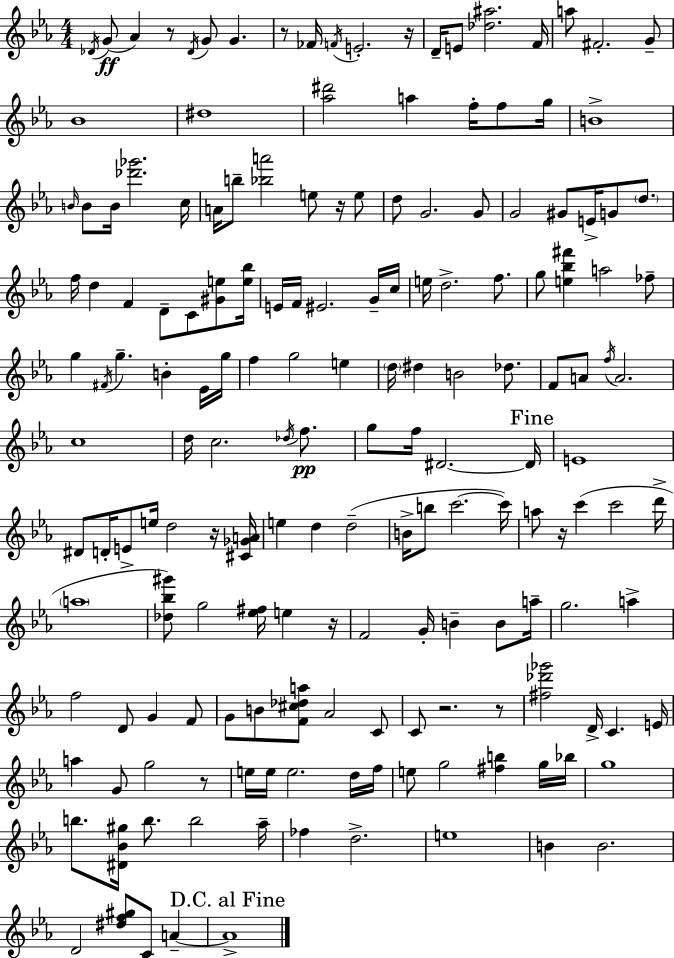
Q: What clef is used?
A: treble